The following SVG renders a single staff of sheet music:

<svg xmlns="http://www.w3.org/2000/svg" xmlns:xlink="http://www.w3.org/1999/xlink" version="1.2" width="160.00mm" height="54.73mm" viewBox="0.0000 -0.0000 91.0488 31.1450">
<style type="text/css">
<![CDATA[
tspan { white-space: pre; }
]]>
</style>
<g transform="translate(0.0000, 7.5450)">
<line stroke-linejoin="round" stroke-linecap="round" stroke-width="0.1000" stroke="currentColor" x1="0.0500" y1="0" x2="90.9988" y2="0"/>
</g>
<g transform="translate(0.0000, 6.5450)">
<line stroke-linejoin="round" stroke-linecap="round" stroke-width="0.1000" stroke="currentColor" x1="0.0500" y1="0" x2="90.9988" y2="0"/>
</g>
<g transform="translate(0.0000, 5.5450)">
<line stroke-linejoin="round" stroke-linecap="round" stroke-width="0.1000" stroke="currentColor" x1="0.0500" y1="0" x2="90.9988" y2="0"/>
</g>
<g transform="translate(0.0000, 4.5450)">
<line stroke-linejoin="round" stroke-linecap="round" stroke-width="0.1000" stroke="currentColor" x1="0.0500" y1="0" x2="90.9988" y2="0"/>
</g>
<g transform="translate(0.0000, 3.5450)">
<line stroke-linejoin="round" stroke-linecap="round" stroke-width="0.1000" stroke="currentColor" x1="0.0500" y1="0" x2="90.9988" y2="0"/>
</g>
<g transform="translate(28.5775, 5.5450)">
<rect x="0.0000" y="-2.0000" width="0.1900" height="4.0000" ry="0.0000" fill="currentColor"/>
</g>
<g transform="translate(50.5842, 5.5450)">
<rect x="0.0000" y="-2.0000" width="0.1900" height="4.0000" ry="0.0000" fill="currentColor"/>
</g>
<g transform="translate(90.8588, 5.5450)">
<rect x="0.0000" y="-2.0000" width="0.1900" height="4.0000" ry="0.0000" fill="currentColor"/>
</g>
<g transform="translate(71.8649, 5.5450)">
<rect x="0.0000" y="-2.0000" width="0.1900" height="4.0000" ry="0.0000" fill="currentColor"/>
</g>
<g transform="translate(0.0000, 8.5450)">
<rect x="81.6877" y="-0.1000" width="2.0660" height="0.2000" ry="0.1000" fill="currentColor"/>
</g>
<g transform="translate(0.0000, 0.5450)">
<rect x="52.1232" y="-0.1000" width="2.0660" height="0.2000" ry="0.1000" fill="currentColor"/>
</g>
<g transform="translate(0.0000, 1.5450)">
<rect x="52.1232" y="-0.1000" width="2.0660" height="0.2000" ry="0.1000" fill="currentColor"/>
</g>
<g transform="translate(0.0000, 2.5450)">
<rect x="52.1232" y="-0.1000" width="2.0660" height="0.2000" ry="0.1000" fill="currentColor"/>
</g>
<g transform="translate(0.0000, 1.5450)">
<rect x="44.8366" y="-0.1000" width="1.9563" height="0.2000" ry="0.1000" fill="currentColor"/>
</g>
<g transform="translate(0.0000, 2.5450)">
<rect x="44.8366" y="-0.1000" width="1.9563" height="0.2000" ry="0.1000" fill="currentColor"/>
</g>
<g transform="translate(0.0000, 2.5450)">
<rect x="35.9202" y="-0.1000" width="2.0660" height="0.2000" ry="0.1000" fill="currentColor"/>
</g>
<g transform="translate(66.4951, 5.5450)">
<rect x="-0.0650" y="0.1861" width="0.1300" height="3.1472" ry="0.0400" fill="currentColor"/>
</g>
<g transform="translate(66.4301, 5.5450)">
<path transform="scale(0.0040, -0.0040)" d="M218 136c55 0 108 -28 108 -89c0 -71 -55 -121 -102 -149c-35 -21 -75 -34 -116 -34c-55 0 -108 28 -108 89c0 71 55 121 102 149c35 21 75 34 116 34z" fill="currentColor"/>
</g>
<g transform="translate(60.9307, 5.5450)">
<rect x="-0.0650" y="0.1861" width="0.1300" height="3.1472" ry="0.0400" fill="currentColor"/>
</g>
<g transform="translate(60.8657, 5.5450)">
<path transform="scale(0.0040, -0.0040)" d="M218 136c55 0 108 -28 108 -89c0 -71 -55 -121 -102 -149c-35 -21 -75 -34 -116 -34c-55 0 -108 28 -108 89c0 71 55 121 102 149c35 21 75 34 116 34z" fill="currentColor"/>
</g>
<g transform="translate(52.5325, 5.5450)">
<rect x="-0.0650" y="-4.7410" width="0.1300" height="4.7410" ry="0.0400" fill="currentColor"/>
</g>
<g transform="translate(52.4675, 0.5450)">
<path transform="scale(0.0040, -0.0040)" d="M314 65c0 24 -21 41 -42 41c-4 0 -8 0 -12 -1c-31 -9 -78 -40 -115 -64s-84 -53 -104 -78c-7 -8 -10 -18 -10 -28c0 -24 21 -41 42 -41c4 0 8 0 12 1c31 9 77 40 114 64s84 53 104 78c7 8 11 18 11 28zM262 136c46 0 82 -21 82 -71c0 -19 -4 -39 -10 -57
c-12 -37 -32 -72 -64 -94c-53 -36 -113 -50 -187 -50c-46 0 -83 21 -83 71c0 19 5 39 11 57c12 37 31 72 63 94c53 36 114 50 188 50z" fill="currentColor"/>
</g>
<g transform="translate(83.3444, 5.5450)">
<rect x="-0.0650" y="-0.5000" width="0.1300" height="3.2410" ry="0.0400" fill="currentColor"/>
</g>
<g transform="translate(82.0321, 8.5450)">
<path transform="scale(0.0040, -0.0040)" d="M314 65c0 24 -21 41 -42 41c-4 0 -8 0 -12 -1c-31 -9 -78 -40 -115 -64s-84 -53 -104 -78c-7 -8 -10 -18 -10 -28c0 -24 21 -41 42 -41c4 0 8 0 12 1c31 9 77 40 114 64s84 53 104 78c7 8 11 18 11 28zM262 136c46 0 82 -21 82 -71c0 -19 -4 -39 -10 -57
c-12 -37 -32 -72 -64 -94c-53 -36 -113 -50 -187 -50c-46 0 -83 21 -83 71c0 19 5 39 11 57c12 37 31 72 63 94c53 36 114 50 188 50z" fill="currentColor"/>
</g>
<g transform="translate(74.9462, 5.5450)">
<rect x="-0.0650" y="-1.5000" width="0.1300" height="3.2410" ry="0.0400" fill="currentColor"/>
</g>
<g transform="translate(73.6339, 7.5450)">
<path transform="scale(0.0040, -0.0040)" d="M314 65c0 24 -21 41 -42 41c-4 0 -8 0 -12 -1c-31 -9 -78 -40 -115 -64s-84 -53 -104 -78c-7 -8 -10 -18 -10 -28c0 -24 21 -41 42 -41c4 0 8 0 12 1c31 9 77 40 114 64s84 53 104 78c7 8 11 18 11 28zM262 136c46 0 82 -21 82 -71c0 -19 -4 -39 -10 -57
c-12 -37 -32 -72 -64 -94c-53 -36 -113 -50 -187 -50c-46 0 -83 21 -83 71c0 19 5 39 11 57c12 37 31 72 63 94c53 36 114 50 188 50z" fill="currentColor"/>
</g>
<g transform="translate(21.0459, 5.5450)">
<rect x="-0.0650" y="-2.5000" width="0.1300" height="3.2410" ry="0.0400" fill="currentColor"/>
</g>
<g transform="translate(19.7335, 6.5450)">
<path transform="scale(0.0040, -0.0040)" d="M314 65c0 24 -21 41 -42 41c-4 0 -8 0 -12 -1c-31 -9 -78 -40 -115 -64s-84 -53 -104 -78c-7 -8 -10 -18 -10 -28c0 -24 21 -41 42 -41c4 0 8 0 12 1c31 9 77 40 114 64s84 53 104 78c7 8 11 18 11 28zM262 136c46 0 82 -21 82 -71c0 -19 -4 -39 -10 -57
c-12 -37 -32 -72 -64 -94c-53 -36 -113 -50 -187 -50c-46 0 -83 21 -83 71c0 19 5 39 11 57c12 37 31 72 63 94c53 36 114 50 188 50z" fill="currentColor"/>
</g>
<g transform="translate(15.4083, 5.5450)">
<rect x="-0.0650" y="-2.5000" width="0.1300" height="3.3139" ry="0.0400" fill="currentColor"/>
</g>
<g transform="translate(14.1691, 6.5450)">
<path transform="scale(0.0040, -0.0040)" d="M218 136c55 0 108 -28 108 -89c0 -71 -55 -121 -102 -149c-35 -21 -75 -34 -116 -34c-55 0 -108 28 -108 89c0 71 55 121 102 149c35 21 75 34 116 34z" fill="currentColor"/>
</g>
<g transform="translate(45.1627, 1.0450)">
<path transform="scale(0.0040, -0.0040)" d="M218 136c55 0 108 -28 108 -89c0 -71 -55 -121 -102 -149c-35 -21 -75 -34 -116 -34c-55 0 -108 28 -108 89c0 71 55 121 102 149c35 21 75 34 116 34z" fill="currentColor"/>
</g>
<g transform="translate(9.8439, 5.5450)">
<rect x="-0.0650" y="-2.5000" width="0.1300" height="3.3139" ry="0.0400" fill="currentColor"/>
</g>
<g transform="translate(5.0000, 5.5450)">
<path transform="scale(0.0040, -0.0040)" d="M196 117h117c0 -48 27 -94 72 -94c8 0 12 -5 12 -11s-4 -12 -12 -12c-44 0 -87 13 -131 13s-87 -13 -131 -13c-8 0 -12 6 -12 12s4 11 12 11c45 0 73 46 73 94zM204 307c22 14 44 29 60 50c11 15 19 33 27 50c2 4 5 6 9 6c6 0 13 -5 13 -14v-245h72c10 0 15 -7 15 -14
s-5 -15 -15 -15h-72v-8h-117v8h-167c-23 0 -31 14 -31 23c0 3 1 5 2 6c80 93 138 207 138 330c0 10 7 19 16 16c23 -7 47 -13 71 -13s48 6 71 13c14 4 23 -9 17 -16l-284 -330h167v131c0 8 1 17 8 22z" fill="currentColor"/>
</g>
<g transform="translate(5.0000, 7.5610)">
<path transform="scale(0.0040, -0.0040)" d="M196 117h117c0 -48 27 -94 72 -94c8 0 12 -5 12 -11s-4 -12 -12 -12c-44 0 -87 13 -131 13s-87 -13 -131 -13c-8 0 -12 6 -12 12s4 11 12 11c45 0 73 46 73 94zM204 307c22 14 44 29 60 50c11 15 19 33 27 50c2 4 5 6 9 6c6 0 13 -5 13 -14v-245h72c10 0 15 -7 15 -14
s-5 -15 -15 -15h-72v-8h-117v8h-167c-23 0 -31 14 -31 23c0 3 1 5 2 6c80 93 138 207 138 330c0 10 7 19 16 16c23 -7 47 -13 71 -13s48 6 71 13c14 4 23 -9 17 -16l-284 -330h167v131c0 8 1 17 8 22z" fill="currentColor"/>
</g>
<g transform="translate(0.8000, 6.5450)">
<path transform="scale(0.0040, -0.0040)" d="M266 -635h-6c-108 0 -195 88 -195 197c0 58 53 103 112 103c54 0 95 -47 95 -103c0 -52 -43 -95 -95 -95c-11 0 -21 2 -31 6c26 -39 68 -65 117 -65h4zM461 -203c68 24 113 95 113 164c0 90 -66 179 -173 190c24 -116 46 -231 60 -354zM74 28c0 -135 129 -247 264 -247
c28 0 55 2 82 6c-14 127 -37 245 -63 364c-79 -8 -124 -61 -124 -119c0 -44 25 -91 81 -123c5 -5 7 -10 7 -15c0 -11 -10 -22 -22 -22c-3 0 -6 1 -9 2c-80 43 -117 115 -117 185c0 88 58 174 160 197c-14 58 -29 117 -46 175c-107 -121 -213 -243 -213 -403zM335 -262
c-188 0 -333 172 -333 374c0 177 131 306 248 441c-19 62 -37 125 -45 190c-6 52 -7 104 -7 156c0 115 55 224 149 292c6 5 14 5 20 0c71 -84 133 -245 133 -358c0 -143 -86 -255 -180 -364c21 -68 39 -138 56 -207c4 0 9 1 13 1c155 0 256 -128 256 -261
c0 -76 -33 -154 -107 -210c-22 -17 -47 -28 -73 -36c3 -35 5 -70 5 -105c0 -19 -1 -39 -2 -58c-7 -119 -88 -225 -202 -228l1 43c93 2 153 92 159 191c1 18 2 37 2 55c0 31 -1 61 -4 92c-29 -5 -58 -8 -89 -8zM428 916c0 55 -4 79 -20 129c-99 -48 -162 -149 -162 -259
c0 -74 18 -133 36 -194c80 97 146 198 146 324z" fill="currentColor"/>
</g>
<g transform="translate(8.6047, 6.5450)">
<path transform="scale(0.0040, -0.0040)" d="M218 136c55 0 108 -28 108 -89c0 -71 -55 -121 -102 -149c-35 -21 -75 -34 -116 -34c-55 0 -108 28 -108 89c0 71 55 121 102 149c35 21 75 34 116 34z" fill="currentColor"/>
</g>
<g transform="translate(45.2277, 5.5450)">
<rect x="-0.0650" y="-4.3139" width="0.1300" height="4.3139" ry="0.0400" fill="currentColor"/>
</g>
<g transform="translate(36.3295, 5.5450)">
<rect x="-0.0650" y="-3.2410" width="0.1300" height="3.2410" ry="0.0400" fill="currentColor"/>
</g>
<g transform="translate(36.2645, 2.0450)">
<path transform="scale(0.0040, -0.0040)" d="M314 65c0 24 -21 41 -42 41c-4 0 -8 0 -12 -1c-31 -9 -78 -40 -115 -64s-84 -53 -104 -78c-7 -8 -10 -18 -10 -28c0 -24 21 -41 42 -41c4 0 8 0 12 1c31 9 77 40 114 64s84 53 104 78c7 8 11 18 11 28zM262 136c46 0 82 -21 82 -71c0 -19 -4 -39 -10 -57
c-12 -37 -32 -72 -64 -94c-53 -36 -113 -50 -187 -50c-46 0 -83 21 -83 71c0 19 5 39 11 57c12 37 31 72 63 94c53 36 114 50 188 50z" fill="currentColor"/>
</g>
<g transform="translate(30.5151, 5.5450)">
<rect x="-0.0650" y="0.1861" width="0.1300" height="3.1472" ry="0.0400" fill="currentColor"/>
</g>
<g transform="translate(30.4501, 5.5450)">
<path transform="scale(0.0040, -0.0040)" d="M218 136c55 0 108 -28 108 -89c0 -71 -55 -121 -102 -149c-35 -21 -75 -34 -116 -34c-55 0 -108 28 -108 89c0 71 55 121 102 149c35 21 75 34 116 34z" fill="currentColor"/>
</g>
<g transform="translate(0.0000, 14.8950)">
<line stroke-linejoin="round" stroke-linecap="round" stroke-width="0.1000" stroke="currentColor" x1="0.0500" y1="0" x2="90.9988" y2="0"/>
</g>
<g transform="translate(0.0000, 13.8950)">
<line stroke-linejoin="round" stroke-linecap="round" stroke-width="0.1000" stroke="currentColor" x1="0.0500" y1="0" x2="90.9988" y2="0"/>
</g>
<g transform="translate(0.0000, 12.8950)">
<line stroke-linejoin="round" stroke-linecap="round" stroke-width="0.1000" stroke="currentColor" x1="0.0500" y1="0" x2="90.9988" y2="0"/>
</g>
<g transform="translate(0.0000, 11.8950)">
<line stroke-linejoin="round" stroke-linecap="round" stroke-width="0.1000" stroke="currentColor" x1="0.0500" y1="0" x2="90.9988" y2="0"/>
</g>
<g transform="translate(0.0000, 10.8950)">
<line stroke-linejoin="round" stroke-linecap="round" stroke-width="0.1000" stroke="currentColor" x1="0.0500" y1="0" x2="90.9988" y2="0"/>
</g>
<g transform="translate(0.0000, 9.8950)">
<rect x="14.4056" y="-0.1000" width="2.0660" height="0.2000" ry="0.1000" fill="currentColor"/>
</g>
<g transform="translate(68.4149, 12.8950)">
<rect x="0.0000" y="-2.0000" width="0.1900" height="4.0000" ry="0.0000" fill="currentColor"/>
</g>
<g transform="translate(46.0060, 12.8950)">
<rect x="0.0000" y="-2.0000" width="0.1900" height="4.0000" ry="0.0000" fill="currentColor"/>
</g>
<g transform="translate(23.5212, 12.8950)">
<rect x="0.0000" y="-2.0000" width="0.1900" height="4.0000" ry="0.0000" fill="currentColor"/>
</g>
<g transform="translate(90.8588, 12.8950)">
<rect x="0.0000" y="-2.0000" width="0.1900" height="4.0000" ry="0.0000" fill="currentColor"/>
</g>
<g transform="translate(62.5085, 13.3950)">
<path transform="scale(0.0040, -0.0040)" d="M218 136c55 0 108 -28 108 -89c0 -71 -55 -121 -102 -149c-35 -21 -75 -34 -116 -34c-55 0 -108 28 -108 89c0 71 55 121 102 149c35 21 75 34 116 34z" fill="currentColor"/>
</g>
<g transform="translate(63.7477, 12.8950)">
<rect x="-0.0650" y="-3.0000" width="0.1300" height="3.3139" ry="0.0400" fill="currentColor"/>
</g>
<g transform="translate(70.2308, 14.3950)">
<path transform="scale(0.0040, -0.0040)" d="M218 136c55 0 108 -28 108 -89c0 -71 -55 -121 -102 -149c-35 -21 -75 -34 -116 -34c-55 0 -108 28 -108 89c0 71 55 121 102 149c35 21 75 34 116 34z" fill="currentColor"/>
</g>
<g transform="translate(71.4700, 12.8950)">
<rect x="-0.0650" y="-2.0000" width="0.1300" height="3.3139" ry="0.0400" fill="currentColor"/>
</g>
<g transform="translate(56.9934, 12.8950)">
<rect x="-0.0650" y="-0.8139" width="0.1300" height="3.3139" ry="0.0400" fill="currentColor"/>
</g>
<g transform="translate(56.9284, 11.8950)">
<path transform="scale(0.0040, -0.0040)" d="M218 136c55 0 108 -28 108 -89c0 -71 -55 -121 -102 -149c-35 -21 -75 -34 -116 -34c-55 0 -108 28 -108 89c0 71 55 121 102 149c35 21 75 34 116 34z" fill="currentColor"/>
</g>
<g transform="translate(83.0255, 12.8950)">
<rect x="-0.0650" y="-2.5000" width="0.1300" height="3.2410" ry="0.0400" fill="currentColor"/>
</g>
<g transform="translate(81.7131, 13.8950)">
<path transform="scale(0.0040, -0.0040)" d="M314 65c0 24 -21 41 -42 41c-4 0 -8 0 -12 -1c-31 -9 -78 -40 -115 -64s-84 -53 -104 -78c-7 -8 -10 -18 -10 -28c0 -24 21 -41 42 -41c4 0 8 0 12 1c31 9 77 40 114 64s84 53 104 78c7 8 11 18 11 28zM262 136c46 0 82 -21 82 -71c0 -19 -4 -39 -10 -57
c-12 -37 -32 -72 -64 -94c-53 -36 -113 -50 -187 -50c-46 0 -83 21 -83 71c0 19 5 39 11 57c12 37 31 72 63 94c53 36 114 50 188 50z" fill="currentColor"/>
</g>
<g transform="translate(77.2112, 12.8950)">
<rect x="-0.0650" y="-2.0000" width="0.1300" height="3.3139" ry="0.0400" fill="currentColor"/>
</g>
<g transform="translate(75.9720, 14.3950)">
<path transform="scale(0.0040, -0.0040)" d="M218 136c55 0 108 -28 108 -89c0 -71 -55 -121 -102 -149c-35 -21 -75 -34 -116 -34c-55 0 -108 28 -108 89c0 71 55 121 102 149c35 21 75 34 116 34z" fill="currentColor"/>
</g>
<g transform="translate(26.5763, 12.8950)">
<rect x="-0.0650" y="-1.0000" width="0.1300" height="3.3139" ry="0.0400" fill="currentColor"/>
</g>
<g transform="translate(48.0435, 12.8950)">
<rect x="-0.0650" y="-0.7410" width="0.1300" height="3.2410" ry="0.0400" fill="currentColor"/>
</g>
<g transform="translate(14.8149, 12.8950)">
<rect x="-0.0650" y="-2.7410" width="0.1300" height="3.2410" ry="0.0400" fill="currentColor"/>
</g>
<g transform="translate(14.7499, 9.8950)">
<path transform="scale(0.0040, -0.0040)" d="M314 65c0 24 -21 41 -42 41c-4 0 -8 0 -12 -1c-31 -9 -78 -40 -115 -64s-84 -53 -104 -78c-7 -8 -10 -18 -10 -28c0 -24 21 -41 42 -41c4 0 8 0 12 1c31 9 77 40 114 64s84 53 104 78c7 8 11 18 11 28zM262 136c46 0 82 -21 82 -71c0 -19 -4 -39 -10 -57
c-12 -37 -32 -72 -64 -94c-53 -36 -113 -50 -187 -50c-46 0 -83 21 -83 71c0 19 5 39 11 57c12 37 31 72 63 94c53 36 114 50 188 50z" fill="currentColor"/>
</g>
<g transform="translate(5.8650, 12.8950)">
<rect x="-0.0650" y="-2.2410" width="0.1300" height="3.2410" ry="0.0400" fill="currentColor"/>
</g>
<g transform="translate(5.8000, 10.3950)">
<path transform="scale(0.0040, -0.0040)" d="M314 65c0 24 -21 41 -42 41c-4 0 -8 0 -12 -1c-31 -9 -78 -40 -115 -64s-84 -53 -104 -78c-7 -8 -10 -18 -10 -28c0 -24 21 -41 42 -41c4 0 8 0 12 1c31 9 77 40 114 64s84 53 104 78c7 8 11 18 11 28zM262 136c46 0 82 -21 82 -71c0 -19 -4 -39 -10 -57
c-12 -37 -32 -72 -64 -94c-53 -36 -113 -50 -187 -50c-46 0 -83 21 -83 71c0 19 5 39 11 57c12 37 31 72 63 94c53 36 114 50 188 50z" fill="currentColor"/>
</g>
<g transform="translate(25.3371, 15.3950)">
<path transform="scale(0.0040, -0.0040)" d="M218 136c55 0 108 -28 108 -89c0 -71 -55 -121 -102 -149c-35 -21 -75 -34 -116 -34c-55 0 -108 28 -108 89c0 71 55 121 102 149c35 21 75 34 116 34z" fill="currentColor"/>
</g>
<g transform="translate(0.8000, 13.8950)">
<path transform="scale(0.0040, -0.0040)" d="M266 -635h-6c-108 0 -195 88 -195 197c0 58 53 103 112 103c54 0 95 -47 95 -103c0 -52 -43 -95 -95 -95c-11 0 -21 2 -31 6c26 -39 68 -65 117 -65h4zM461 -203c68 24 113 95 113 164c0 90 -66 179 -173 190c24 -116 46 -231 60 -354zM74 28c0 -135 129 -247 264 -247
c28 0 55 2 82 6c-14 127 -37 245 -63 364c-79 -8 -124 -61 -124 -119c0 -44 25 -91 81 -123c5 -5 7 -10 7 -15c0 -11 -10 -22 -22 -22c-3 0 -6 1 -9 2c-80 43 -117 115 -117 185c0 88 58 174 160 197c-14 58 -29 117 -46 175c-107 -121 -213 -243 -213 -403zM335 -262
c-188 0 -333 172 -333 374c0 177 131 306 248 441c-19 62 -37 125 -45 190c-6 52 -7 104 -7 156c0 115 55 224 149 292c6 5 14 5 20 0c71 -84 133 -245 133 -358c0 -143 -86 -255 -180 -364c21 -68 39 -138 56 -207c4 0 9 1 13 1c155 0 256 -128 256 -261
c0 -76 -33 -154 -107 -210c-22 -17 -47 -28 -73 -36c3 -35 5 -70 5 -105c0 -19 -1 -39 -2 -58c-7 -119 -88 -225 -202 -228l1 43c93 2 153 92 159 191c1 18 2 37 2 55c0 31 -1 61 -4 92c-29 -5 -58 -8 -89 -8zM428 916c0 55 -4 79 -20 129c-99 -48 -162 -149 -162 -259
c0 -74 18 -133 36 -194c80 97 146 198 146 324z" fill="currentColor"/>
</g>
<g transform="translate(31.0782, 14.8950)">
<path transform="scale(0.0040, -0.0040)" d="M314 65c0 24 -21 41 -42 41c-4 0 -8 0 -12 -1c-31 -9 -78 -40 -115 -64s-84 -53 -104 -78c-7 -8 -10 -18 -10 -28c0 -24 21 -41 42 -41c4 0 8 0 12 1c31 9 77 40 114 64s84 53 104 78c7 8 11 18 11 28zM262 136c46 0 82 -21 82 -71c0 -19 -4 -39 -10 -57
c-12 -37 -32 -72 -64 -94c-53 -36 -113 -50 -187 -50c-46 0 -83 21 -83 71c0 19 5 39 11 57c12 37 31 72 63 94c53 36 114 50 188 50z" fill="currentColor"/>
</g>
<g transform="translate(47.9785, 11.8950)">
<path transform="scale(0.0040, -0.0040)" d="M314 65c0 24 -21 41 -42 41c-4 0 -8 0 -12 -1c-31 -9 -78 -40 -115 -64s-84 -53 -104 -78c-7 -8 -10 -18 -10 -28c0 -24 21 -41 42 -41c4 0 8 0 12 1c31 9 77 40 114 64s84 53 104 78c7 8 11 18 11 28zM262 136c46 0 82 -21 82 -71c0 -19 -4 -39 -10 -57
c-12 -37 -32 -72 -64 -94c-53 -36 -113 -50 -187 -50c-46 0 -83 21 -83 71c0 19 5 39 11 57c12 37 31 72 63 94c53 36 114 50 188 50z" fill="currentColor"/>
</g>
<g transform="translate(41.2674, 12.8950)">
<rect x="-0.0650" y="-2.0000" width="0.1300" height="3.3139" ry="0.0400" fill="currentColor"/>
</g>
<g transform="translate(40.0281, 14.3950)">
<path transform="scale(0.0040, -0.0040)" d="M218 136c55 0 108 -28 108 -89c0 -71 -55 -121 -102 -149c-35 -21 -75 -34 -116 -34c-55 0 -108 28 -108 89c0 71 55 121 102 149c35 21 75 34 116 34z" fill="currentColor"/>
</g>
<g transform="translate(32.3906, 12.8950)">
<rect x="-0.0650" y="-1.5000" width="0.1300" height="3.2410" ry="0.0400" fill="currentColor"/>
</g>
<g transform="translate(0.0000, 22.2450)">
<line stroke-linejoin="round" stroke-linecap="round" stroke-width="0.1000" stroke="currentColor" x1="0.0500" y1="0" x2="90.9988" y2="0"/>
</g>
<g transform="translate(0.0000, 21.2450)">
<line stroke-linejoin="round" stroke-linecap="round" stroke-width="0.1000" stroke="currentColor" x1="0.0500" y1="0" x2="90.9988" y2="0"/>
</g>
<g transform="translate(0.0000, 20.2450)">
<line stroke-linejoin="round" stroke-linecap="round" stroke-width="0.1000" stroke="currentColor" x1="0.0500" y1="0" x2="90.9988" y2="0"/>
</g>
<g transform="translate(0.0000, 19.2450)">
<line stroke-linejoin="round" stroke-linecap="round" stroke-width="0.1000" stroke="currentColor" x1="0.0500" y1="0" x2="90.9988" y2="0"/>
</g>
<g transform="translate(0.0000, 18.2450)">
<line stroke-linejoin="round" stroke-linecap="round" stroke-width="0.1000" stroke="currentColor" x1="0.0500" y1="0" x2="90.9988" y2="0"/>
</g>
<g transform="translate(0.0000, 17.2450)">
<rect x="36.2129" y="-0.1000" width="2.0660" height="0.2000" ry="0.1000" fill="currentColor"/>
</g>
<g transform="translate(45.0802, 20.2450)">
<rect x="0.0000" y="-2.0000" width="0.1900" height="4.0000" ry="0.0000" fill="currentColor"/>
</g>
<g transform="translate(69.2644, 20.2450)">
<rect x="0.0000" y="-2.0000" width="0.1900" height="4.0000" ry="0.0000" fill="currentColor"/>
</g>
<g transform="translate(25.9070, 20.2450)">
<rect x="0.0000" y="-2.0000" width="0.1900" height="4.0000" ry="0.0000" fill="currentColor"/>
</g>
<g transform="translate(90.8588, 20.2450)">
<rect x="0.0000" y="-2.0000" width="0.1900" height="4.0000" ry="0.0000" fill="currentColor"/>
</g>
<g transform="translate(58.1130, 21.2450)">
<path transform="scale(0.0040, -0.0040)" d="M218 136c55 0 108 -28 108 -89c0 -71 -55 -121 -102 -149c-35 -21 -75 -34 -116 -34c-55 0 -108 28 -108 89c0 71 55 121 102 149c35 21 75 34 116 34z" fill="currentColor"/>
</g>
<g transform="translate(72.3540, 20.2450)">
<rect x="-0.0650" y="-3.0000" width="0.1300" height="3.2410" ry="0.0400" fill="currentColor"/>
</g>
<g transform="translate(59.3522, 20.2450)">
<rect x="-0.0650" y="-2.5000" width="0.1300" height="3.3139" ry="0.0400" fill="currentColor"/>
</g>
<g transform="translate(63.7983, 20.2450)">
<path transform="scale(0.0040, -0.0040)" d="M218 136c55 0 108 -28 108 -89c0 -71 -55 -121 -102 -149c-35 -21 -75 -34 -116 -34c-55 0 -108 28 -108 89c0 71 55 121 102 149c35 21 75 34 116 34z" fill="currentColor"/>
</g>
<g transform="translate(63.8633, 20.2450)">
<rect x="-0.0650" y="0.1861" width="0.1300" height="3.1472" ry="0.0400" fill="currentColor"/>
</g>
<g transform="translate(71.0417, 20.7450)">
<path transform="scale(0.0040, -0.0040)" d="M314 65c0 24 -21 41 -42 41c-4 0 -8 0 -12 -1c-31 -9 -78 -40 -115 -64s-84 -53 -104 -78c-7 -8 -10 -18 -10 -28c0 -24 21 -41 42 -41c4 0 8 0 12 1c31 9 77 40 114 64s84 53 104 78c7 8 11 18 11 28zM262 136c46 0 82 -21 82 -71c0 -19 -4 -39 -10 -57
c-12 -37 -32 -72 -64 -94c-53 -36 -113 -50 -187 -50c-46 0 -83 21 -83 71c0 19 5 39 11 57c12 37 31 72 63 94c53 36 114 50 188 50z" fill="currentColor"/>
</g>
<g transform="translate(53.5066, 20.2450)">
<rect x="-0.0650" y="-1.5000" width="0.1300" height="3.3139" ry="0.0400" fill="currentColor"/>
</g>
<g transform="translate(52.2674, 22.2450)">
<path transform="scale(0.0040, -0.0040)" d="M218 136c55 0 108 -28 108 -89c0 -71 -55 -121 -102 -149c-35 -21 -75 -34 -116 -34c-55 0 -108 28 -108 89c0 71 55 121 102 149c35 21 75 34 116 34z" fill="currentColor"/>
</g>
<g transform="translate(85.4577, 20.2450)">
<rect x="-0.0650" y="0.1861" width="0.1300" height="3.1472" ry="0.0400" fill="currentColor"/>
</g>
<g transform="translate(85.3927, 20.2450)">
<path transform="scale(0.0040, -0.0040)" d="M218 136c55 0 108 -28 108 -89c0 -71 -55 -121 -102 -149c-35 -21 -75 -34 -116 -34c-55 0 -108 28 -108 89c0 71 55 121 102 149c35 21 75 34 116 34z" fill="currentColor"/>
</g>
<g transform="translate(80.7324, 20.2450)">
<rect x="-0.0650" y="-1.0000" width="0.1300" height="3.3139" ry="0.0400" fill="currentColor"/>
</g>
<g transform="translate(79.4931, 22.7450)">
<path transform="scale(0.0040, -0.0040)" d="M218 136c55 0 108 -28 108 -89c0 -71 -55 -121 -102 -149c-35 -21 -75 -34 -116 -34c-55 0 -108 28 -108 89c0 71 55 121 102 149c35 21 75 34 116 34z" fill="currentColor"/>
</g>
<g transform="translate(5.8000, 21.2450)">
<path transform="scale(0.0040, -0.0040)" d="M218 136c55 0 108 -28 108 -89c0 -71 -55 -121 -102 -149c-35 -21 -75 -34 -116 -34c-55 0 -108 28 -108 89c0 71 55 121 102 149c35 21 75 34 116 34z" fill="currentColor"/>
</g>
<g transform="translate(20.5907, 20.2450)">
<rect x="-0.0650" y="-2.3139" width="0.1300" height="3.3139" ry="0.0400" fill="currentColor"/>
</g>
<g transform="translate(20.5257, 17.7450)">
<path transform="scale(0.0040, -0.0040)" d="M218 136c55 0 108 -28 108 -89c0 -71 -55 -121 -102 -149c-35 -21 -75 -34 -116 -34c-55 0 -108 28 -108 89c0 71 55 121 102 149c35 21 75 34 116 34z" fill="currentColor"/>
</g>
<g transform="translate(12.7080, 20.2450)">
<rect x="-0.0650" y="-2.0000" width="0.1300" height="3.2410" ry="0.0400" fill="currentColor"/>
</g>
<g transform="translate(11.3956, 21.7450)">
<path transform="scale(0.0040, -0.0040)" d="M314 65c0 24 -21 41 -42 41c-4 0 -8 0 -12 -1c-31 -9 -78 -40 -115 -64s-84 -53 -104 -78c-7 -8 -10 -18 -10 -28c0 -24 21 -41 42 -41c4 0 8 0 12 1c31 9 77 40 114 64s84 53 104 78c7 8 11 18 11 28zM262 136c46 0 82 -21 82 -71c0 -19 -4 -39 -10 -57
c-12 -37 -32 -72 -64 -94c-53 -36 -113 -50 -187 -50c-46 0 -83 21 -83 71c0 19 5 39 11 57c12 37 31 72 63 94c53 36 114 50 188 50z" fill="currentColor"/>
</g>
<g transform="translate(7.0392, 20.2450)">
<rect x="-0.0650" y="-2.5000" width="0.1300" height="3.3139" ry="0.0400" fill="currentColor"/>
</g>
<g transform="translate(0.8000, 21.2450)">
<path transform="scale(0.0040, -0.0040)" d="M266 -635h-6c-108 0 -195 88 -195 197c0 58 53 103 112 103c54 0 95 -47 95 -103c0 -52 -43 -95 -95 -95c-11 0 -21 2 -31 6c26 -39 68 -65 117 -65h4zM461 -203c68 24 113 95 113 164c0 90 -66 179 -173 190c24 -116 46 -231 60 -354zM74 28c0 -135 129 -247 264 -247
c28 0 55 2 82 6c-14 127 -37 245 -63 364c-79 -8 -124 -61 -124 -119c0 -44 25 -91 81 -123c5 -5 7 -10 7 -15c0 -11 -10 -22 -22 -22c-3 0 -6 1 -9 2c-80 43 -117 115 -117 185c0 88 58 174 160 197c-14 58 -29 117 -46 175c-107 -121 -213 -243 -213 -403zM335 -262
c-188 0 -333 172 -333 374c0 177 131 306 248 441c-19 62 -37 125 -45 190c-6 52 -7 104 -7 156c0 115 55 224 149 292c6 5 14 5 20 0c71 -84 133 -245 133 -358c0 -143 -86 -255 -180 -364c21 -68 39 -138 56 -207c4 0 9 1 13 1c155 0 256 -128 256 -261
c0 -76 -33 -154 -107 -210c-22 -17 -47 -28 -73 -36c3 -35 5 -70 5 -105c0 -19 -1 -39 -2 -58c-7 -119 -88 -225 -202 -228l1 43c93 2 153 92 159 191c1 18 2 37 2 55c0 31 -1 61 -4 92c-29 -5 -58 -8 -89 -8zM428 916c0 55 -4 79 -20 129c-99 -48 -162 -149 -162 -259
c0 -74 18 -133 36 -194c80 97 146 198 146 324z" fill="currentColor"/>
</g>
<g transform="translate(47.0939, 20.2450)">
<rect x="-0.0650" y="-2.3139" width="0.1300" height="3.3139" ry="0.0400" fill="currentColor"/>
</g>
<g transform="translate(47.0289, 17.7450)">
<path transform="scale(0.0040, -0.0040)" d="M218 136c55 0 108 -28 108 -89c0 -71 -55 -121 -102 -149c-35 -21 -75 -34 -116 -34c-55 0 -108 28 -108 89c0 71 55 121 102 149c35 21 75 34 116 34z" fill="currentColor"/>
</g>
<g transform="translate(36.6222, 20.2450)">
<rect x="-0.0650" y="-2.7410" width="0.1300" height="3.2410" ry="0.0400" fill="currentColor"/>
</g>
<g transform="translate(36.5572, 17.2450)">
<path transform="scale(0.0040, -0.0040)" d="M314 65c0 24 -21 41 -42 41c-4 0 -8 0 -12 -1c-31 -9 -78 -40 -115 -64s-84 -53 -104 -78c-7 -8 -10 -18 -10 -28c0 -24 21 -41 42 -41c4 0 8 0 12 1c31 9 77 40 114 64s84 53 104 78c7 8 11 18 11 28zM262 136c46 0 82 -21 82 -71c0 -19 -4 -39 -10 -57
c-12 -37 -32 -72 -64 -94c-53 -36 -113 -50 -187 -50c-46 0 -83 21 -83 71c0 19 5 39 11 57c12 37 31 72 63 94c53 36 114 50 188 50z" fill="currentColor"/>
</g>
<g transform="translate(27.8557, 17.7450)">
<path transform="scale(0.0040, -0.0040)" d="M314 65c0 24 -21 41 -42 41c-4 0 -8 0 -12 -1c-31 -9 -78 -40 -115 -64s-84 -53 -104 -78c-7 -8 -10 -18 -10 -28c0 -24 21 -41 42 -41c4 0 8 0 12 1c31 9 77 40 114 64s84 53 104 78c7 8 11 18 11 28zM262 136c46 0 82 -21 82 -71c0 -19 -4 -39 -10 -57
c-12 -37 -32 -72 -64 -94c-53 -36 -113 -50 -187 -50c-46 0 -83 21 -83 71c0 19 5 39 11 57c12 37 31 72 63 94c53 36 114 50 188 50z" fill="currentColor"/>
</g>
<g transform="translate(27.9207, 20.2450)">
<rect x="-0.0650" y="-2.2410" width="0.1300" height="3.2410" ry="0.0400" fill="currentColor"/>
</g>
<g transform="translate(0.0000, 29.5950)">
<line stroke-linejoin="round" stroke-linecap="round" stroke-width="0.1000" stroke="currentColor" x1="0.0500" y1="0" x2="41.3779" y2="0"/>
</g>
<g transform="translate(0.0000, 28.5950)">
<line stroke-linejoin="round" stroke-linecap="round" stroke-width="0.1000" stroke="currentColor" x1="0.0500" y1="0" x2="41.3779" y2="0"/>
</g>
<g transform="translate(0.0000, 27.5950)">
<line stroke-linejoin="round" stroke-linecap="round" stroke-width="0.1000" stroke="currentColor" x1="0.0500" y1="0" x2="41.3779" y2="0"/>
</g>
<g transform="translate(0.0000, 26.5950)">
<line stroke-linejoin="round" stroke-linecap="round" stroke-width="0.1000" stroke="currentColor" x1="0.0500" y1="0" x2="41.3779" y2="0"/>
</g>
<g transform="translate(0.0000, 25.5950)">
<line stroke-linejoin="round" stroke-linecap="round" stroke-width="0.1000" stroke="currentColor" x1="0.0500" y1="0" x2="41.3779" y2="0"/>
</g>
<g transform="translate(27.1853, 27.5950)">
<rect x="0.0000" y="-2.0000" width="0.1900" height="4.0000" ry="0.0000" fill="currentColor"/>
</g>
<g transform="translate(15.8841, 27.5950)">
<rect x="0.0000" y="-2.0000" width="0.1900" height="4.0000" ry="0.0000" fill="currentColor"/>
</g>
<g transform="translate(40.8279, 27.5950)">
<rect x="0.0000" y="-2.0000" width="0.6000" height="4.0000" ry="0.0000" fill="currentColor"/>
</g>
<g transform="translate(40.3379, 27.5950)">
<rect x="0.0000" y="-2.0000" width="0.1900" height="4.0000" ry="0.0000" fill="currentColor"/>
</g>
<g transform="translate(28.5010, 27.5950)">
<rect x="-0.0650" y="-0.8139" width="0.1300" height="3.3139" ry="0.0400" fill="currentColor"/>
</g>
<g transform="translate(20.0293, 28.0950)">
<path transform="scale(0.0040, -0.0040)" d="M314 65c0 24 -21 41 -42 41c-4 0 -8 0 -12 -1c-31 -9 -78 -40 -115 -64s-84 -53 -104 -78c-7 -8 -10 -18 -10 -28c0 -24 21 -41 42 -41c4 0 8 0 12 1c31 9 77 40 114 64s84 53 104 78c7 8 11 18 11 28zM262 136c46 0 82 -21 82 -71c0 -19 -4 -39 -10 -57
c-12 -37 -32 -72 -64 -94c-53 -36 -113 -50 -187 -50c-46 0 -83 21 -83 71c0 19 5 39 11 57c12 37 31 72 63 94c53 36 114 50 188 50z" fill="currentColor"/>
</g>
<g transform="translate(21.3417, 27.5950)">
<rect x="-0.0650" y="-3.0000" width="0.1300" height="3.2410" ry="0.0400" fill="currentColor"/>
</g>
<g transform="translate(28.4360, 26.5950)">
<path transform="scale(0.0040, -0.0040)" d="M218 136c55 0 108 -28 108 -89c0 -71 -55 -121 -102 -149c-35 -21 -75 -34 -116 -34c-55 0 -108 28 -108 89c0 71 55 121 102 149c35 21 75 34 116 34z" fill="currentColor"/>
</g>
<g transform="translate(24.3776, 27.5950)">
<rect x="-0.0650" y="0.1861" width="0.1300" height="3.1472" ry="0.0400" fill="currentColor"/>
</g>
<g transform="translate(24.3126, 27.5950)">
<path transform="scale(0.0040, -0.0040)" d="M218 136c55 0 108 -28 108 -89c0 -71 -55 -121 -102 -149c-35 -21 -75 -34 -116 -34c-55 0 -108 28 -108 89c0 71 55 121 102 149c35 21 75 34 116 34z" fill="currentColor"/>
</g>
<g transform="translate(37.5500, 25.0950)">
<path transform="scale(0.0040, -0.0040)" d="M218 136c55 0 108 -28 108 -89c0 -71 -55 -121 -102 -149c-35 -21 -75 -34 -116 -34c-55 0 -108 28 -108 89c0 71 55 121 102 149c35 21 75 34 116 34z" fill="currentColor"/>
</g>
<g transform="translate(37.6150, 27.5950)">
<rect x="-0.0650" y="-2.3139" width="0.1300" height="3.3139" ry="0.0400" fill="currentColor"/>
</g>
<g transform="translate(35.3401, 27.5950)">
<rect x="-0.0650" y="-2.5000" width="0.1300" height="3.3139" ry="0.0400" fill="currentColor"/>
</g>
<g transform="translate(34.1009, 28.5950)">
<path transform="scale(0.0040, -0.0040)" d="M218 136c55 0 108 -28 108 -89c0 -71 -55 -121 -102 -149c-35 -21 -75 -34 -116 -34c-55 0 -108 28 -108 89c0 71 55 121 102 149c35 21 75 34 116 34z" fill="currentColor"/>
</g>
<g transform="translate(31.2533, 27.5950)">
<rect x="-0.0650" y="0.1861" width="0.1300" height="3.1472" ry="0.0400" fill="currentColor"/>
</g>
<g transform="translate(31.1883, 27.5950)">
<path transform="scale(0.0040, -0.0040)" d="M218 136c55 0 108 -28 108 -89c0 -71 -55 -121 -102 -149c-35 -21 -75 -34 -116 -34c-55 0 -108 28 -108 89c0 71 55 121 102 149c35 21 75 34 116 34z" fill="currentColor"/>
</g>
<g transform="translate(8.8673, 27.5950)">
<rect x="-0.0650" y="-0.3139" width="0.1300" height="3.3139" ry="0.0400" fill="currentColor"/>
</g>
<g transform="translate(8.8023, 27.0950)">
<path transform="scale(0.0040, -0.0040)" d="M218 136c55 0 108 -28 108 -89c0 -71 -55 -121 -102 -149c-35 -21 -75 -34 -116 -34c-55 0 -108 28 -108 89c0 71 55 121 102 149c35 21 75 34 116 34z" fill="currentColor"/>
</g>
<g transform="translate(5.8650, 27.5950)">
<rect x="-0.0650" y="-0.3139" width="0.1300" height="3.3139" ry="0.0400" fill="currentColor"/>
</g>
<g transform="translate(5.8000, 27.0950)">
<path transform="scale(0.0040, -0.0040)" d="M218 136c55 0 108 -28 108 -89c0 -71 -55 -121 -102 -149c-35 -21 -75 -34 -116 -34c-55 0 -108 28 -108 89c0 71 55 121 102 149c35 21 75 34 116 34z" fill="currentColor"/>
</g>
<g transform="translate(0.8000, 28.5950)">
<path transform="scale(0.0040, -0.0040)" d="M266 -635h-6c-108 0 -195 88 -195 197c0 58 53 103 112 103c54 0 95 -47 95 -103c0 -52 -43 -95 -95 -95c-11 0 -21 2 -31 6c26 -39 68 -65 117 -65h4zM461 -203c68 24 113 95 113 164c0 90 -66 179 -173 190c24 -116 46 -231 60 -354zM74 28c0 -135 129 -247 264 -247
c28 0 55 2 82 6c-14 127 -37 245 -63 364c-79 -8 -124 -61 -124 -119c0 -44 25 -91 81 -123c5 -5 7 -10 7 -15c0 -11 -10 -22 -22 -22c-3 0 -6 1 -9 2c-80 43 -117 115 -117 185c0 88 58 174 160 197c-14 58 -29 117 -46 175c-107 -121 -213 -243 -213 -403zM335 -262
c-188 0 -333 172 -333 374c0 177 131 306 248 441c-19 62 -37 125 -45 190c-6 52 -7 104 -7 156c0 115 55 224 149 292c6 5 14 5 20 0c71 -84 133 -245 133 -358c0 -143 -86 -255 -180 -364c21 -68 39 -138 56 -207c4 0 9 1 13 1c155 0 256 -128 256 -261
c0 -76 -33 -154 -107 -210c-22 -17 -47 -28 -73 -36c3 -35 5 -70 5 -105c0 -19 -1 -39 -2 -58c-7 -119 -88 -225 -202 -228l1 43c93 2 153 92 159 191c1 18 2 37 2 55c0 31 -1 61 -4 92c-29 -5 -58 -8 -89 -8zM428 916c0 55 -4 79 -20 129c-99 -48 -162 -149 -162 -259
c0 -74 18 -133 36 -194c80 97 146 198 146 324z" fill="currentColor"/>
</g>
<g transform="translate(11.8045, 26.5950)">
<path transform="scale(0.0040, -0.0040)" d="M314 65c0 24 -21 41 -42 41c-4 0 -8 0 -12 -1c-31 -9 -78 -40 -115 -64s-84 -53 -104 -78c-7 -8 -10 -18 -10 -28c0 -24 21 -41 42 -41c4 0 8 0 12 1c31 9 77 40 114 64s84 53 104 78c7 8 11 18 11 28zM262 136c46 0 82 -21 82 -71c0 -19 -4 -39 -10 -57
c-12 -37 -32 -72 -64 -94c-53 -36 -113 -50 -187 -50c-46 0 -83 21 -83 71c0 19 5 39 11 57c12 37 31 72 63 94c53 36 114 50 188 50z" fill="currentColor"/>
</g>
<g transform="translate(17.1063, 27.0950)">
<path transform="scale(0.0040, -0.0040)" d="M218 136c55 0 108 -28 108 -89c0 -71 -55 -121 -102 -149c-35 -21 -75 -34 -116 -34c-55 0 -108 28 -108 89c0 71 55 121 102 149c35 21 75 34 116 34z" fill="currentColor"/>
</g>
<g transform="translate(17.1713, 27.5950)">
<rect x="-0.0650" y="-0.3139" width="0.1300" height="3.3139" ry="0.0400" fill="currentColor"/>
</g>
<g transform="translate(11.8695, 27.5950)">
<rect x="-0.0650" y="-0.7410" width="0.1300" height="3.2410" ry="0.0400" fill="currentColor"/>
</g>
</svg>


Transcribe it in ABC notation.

X:1
T:
M:4/4
L:1/8
K:C
G2 G2 G4 | B2 b4 d'2 | e'4 B2 B2 | E4 C4 |
g4 a4 | D2 E4 F2 | d4 d2 A2 | F2 F2 G4 |
G2 F4 g2 | g4 a4 | g2 E2 G2 B2 | A4 D2 B2 |
c2 c2 d4 | c2 A4 B2 | d2 B2 G2 g2 |]